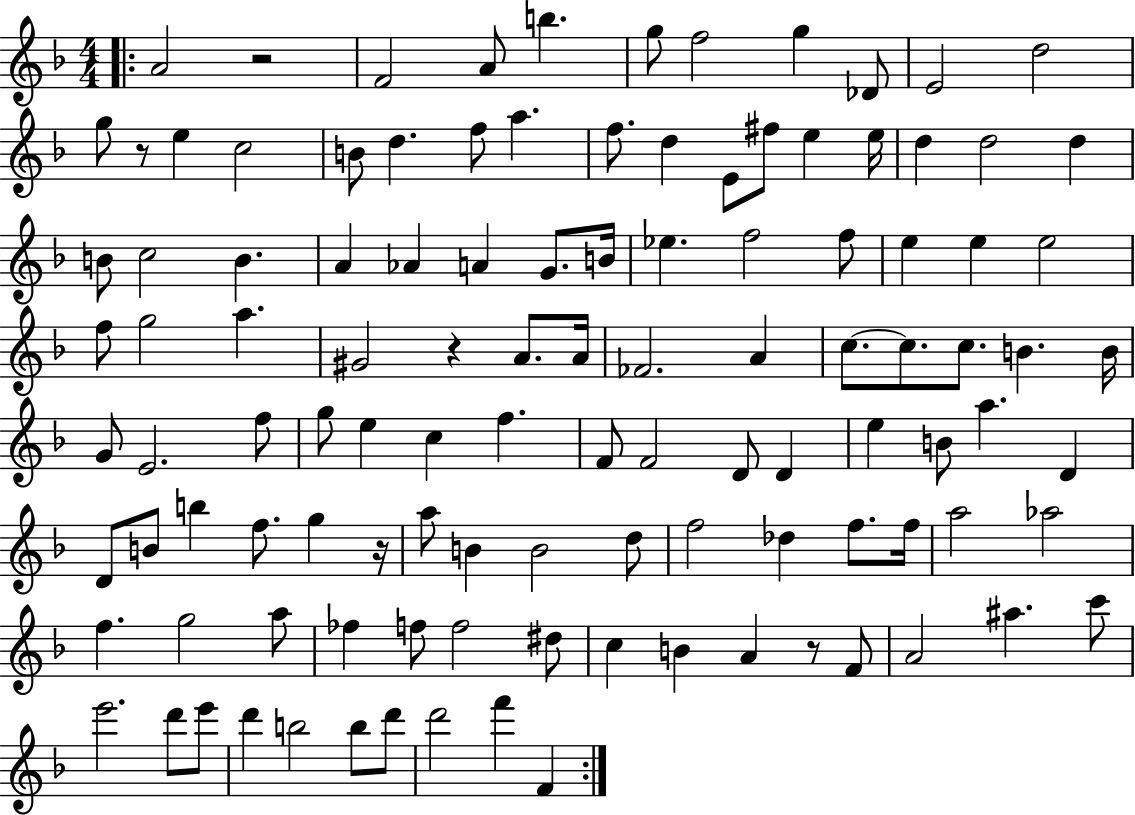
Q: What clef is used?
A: treble